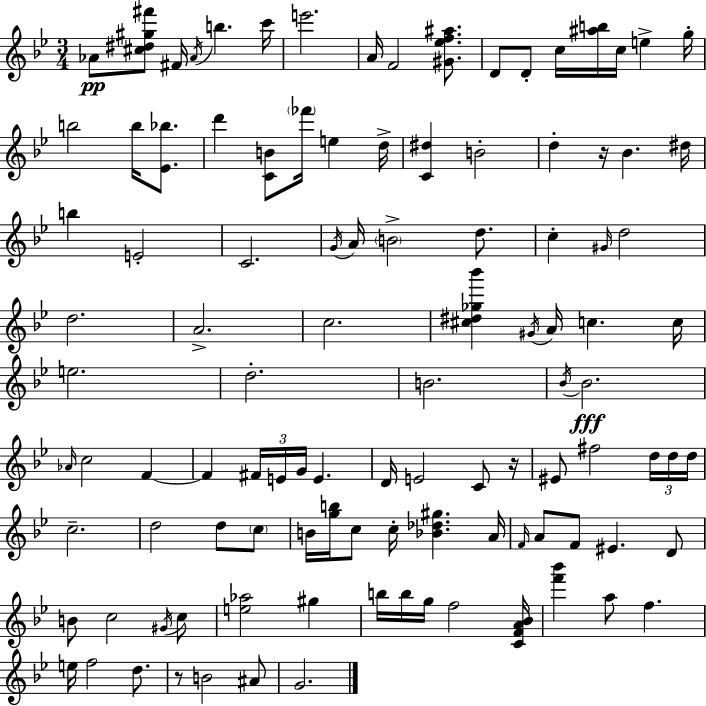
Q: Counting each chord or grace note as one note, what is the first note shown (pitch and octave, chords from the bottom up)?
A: Ab4